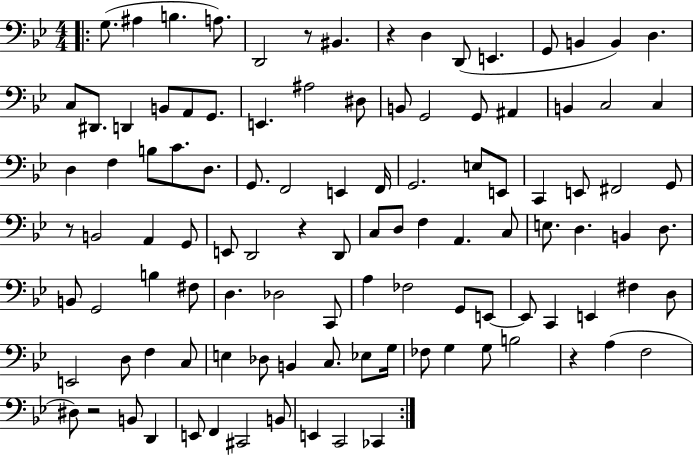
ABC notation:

X:1
T:
M:4/4
L:1/8
K:Bb clef=bass
|: (G,3/2 ^A,2 =B,3 =A,3/2) | D,,4 z ^B,,3 | z2 D,2 (D,, =E,,3 | G,, =B,,2 =B,,2) D,3 |
C, ^D,,3/2 =D,,2 =B,, A,, G,,3/2 | =E,,3 ^A,4 ^D, | =B,, G,,4 G,, ^A,,2 | =B,,2 C,4 C,2 |
D,2 F,2 =B, C3/2 D,3/2 | G,,3/2 F,,4 =E,,2 F,,/2 | G,,6 =E, =E,, | C,,2 =E,, ^F,,4 G,, |
z =B,,4 A,,2 G,, | =E,, D,,4 z2 D,, | C, D, F,2 A,,3 C, | =E,3/2 D,3 =B,,2 D,3/2 |
=B,, G,,4 =B,2 ^F, | D,3 _D,4 C,, | A,2 _F,4 G,, =E,,- | =E,, C,,2 =E,,2 ^F,2 D, |
=E,,4 D, F,2 C, | =E,2 _D, =B,,2 C,3/2 _E, G,/2 | _F, G,2 G, =B,4 | z2 (A,2 F,4 |
^D,) z4 =B,, =D,,2 | =E,, F,,2 ^C,,4 =B,, | =E,,2 C,,4 _C,,2 :|